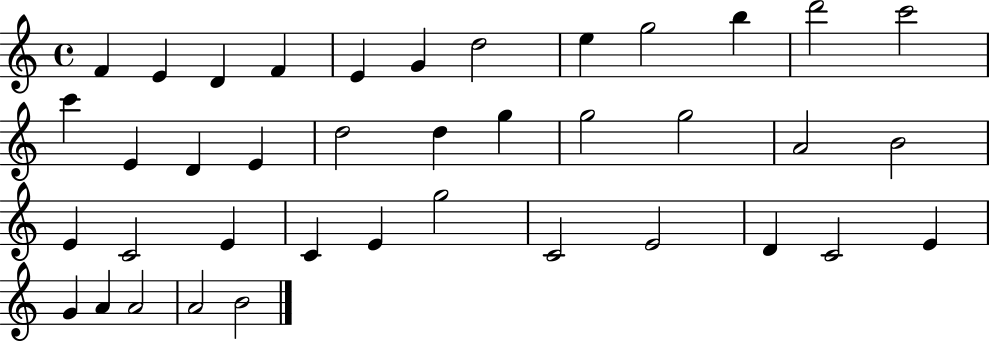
X:1
T:
M:C
L:1/8
K:C
F2 E2 D2 F2 | E2 G2 d4 | e2 g4 b2 | d'4 c'4 |
c'2 E2 D2 E2 | d4 d2 g2 | g4 g4 | A4 B4 |
E2 C4 E2 | C2 E2 g4 | C4 E4 | D2 C4 E2 |
G2 A2 A4 | A4 B4 |]